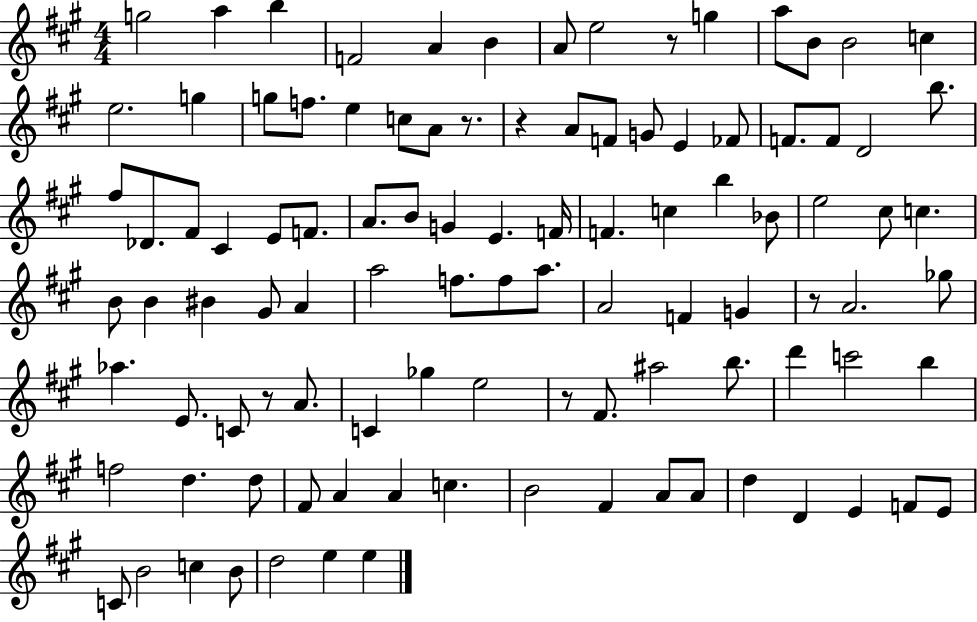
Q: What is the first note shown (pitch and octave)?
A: G5